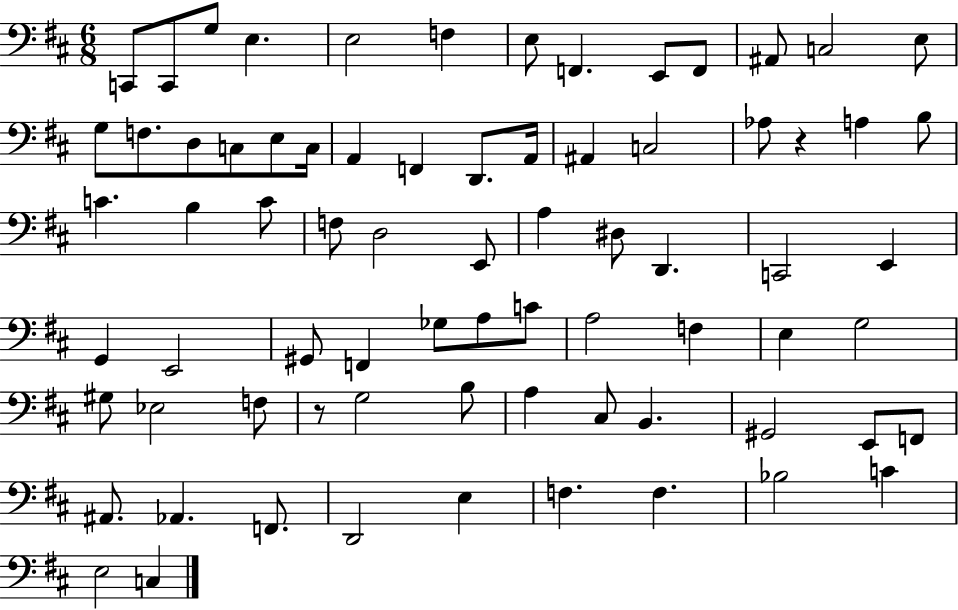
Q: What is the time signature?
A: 6/8